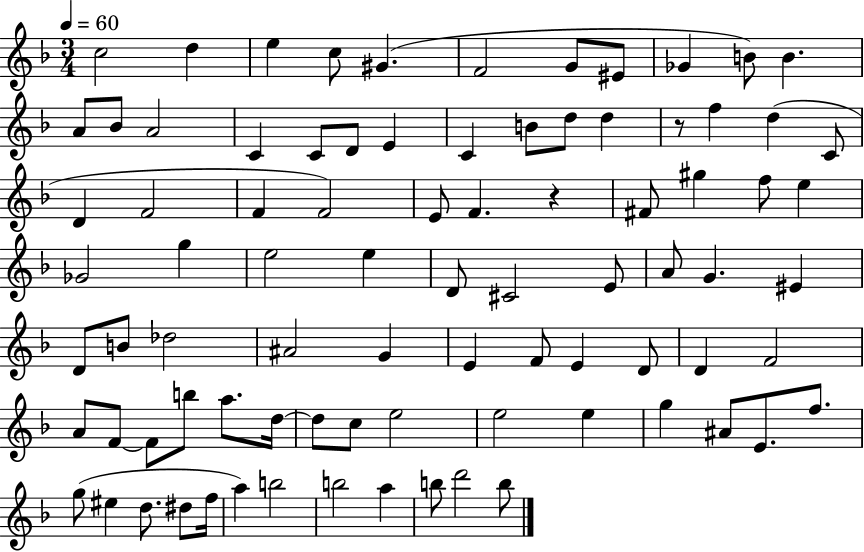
{
  \clef treble
  \numericTimeSignature
  \time 3/4
  \key f \major
  \tempo 4 = 60
  c''2 d''4 | e''4 c''8 gis'4.( | f'2 g'8 eis'8 | ges'4 b'8) b'4. | \break a'8 bes'8 a'2 | c'4 c'8 d'8 e'4 | c'4 b'8 d''8 d''4 | r8 f''4 d''4( c'8 | \break d'4 f'2 | f'4 f'2) | e'8 f'4. r4 | fis'8 gis''4 f''8 e''4 | \break ges'2 g''4 | e''2 e''4 | d'8 cis'2 e'8 | a'8 g'4. eis'4 | \break d'8 b'8 des''2 | ais'2 g'4 | e'4 f'8 e'4 d'8 | d'4 f'2 | \break a'8 f'8~ f'8 b''8 a''8. d''16~ | d''8 c''8 e''2 | e''2 e''4 | g''4 ais'8 e'8. f''8. | \break g''8( eis''4 d''8. dis''8 f''16 | a''4) b''2 | b''2 a''4 | b''8 d'''2 b''8 | \break \bar "|."
}